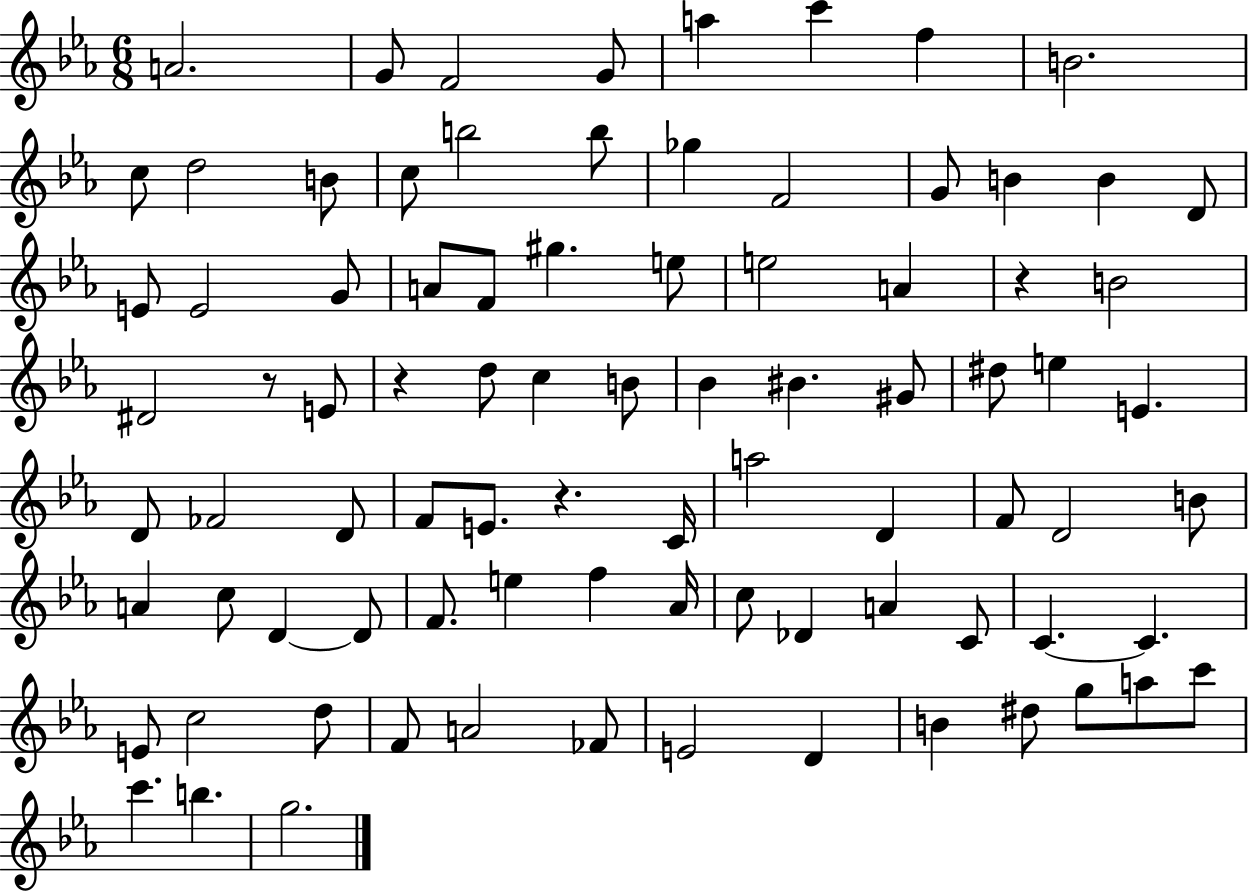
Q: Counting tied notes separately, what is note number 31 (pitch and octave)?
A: D#4